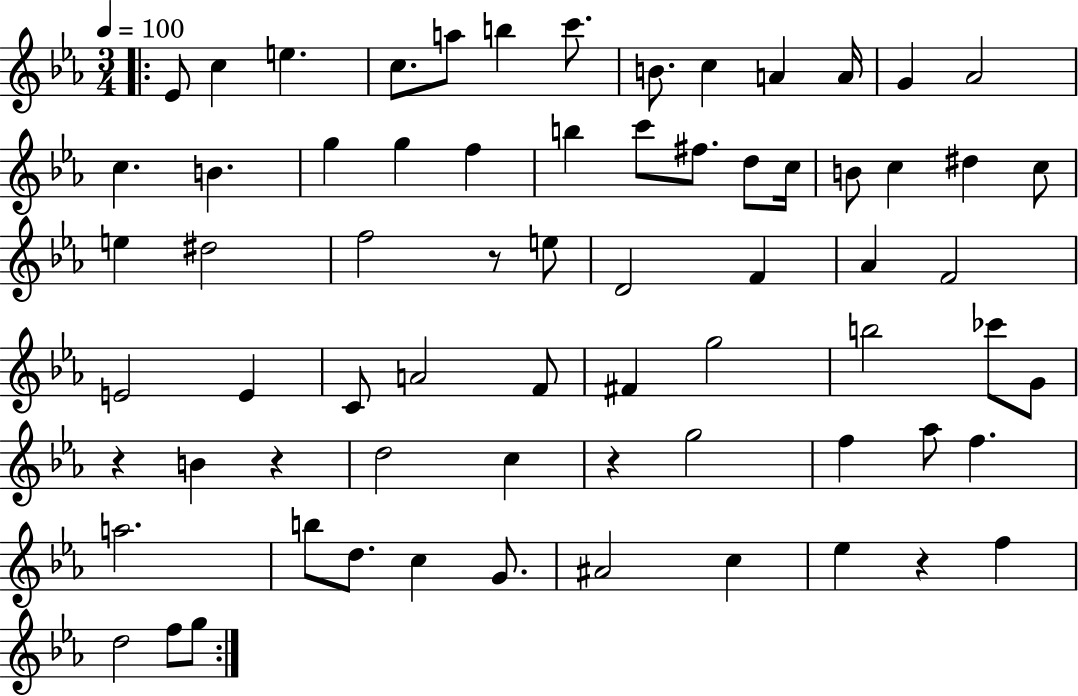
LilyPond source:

{
  \clef treble
  \numericTimeSignature
  \time 3/4
  \key ees \major
  \tempo 4 = 100
  \repeat volta 2 { \bar ".|:" ees'8 c''4 e''4. | c''8. a''8 b''4 c'''8. | b'8. c''4 a'4 a'16 | g'4 aes'2 | \break c''4. b'4. | g''4 g''4 f''4 | b''4 c'''8 fis''8. d''8 c''16 | b'8 c''4 dis''4 c''8 | \break e''4 dis''2 | f''2 r8 e''8 | d'2 f'4 | aes'4 f'2 | \break e'2 e'4 | c'8 a'2 f'8 | fis'4 g''2 | b''2 ces'''8 g'8 | \break r4 b'4 r4 | d''2 c''4 | r4 g''2 | f''4 aes''8 f''4. | \break a''2. | b''8 d''8. c''4 g'8. | ais'2 c''4 | ees''4 r4 f''4 | \break d''2 f''8 g''8 | }
}